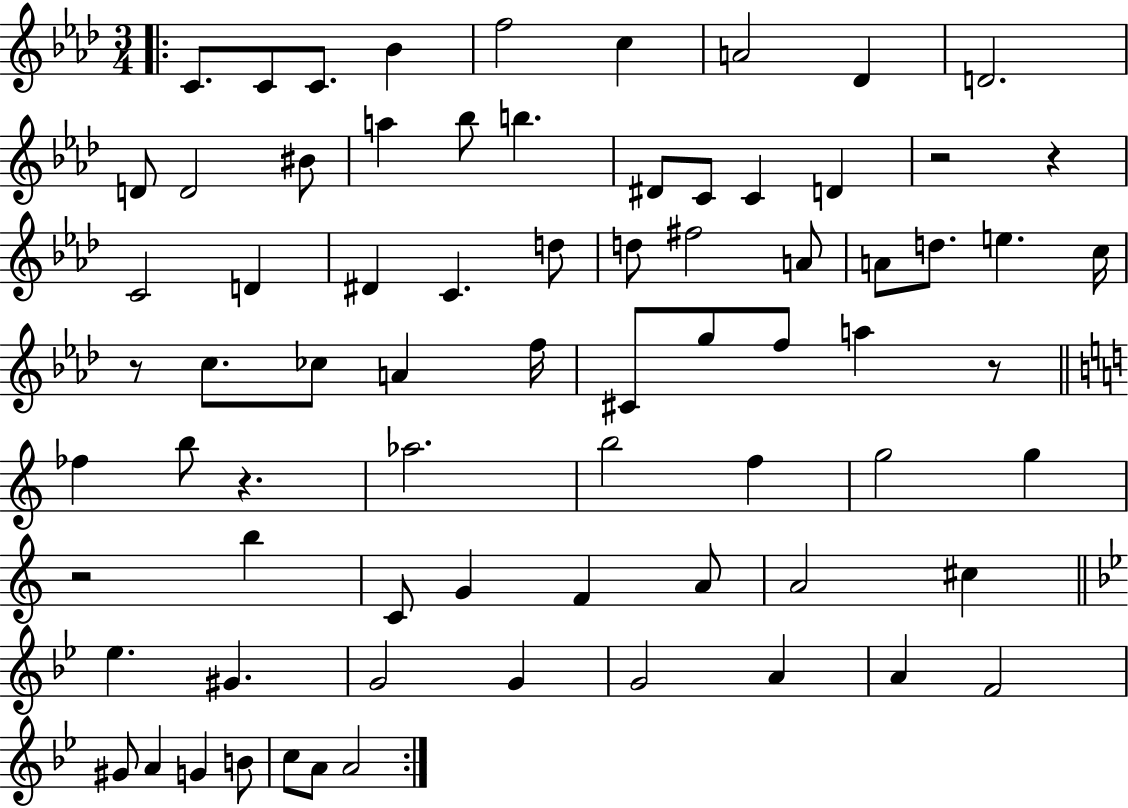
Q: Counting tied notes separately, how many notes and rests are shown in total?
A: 74